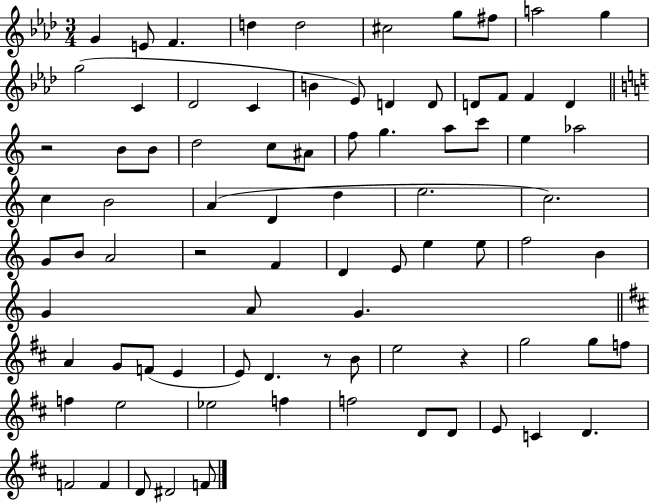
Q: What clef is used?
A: treble